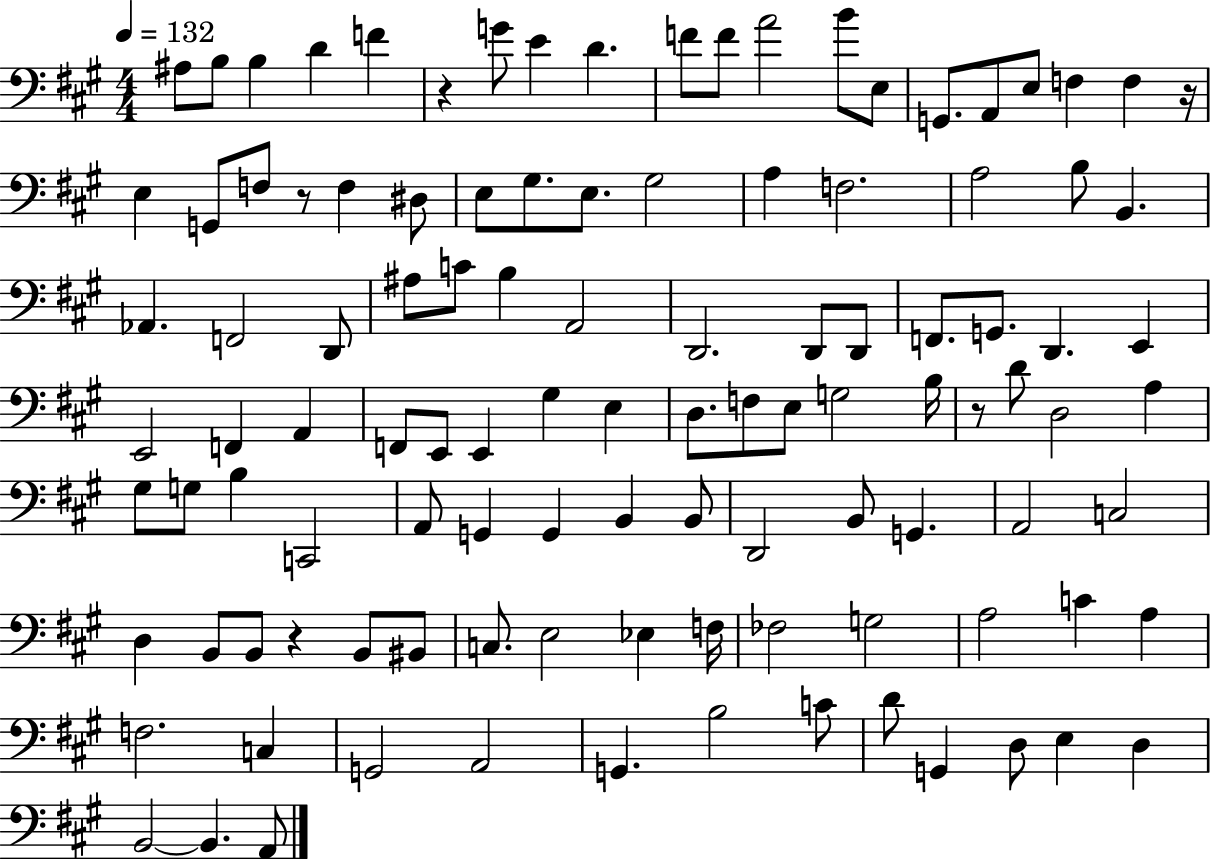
A#3/e B3/e B3/q D4/q F4/q R/q G4/e E4/q D4/q. F4/e F4/e A4/h B4/e E3/e G2/e. A2/e E3/e F3/q F3/q R/s E3/q G2/e F3/e R/e F3/q D#3/e E3/e G#3/e. E3/e. G#3/h A3/q F3/h. A3/h B3/e B2/q. Ab2/q. F2/h D2/e A#3/e C4/e B3/q A2/h D2/h. D2/e D2/e F2/e. G2/e. D2/q. E2/q E2/h F2/q A2/q F2/e E2/e E2/q G#3/q E3/q D3/e. F3/e E3/e G3/h B3/s R/e D4/e D3/h A3/q G#3/e G3/e B3/q C2/h A2/e G2/q G2/q B2/q B2/e D2/h B2/e G2/q. A2/h C3/h D3/q B2/e B2/e R/q B2/e B#2/e C3/e. E3/h Eb3/q F3/s Fb3/h G3/h A3/h C4/q A3/q F3/h. C3/q G2/h A2/h G2/q. B3/h C4/e D4/e G2/q D3/e E3/q D3/q B2/h B2/q. A2/e